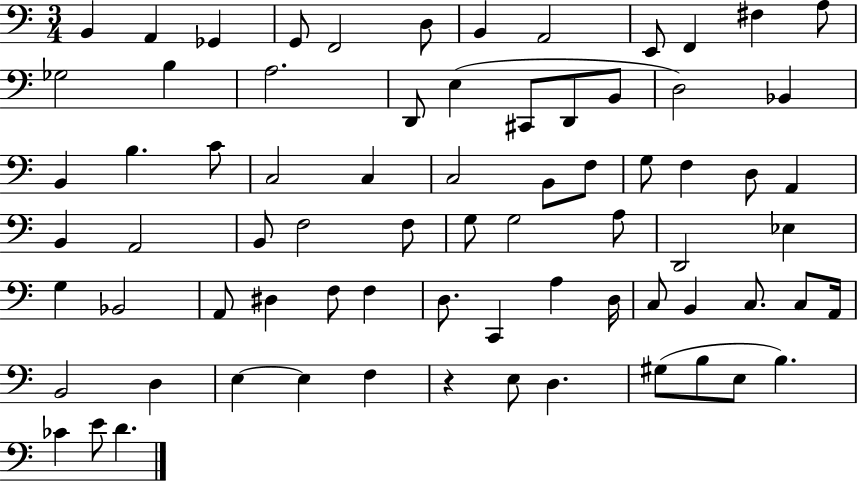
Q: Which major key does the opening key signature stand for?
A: C major